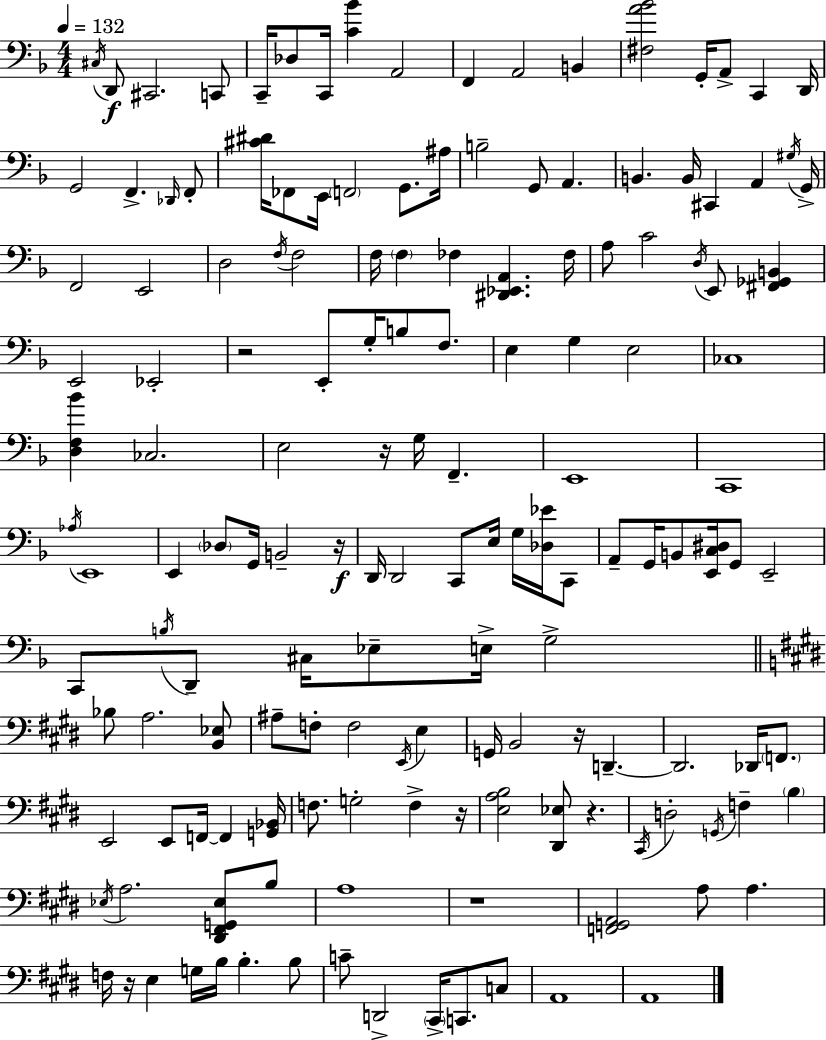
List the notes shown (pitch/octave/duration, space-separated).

{C#3/s} D2/e C#2/h. C2/e C2/s Db3/e C2/s [C4,Bb4]/q A2/h F2/q A2/h B2/q [F#3,A4,Bb4]/h G2/s A2/e C2/q D2/s G2/h F2/q. {Db2/s} F2/e [C#4,D#4]/s Fb2/e E2/s F2/h G2/e. A#3/s B3/h G2/e A2/q. B2/q. B2/s C#2/q A2/q {G#3/s} G2/s F2/h E2/h D3/h {F3/s} F3/h F3/s F3/q Fb3/q [D#2,Eb2,A2]/q. Fb3/s A3/e C4/h {D3/s} E2/e [F#2,Gb2,B2]/q E2/h Eb2/h R/h E2/e G3/s B3/e F3/e. E3/q G3/q E3/h Cb3/w [D3,F3,Bb4]/q Cb3/h. E3/h R/s G3/s F2/q. E2/w C2/w {Ab3/s} E2/w E2/q Db3/e G2/s B2/h R/s D2/s D2/h C2/e E3/s G3/s [Db3,Eb4]/s C2/e A2/e G2/s B2/e [E2,C3,D#3]/s G2/e E2/h C2/e {B3/s} D2/e C#3/s Eb3/e E3/s G3/h Bb3/e A3/h. [B2,Eb3]/e A#3/e F3/e F3/h {E2/s} E3/q G2/s B2/h R/s D2/q. D2/h. Db2/s F2/e. E2/h E2/e F2/s F2/q [G2,Bb2]/s F3/e. G3/h F3/q R/s [E3,A3,B3]/h [D#2,Eb3]/e R/q. {C#2/s} D3/h {G2/s} F3/q B3/q {Eb3/s} A3/h. [D#2,F#2,G2,Eb3]/e B3/e A3/w R/w [F2,G2,A2]/h A3/e A3/q. F3/s R/s E3/q G3/s B3/s B3/q. B3/e C4/e D2/h C#2/s C2/e. C3/e A2/w A2/w